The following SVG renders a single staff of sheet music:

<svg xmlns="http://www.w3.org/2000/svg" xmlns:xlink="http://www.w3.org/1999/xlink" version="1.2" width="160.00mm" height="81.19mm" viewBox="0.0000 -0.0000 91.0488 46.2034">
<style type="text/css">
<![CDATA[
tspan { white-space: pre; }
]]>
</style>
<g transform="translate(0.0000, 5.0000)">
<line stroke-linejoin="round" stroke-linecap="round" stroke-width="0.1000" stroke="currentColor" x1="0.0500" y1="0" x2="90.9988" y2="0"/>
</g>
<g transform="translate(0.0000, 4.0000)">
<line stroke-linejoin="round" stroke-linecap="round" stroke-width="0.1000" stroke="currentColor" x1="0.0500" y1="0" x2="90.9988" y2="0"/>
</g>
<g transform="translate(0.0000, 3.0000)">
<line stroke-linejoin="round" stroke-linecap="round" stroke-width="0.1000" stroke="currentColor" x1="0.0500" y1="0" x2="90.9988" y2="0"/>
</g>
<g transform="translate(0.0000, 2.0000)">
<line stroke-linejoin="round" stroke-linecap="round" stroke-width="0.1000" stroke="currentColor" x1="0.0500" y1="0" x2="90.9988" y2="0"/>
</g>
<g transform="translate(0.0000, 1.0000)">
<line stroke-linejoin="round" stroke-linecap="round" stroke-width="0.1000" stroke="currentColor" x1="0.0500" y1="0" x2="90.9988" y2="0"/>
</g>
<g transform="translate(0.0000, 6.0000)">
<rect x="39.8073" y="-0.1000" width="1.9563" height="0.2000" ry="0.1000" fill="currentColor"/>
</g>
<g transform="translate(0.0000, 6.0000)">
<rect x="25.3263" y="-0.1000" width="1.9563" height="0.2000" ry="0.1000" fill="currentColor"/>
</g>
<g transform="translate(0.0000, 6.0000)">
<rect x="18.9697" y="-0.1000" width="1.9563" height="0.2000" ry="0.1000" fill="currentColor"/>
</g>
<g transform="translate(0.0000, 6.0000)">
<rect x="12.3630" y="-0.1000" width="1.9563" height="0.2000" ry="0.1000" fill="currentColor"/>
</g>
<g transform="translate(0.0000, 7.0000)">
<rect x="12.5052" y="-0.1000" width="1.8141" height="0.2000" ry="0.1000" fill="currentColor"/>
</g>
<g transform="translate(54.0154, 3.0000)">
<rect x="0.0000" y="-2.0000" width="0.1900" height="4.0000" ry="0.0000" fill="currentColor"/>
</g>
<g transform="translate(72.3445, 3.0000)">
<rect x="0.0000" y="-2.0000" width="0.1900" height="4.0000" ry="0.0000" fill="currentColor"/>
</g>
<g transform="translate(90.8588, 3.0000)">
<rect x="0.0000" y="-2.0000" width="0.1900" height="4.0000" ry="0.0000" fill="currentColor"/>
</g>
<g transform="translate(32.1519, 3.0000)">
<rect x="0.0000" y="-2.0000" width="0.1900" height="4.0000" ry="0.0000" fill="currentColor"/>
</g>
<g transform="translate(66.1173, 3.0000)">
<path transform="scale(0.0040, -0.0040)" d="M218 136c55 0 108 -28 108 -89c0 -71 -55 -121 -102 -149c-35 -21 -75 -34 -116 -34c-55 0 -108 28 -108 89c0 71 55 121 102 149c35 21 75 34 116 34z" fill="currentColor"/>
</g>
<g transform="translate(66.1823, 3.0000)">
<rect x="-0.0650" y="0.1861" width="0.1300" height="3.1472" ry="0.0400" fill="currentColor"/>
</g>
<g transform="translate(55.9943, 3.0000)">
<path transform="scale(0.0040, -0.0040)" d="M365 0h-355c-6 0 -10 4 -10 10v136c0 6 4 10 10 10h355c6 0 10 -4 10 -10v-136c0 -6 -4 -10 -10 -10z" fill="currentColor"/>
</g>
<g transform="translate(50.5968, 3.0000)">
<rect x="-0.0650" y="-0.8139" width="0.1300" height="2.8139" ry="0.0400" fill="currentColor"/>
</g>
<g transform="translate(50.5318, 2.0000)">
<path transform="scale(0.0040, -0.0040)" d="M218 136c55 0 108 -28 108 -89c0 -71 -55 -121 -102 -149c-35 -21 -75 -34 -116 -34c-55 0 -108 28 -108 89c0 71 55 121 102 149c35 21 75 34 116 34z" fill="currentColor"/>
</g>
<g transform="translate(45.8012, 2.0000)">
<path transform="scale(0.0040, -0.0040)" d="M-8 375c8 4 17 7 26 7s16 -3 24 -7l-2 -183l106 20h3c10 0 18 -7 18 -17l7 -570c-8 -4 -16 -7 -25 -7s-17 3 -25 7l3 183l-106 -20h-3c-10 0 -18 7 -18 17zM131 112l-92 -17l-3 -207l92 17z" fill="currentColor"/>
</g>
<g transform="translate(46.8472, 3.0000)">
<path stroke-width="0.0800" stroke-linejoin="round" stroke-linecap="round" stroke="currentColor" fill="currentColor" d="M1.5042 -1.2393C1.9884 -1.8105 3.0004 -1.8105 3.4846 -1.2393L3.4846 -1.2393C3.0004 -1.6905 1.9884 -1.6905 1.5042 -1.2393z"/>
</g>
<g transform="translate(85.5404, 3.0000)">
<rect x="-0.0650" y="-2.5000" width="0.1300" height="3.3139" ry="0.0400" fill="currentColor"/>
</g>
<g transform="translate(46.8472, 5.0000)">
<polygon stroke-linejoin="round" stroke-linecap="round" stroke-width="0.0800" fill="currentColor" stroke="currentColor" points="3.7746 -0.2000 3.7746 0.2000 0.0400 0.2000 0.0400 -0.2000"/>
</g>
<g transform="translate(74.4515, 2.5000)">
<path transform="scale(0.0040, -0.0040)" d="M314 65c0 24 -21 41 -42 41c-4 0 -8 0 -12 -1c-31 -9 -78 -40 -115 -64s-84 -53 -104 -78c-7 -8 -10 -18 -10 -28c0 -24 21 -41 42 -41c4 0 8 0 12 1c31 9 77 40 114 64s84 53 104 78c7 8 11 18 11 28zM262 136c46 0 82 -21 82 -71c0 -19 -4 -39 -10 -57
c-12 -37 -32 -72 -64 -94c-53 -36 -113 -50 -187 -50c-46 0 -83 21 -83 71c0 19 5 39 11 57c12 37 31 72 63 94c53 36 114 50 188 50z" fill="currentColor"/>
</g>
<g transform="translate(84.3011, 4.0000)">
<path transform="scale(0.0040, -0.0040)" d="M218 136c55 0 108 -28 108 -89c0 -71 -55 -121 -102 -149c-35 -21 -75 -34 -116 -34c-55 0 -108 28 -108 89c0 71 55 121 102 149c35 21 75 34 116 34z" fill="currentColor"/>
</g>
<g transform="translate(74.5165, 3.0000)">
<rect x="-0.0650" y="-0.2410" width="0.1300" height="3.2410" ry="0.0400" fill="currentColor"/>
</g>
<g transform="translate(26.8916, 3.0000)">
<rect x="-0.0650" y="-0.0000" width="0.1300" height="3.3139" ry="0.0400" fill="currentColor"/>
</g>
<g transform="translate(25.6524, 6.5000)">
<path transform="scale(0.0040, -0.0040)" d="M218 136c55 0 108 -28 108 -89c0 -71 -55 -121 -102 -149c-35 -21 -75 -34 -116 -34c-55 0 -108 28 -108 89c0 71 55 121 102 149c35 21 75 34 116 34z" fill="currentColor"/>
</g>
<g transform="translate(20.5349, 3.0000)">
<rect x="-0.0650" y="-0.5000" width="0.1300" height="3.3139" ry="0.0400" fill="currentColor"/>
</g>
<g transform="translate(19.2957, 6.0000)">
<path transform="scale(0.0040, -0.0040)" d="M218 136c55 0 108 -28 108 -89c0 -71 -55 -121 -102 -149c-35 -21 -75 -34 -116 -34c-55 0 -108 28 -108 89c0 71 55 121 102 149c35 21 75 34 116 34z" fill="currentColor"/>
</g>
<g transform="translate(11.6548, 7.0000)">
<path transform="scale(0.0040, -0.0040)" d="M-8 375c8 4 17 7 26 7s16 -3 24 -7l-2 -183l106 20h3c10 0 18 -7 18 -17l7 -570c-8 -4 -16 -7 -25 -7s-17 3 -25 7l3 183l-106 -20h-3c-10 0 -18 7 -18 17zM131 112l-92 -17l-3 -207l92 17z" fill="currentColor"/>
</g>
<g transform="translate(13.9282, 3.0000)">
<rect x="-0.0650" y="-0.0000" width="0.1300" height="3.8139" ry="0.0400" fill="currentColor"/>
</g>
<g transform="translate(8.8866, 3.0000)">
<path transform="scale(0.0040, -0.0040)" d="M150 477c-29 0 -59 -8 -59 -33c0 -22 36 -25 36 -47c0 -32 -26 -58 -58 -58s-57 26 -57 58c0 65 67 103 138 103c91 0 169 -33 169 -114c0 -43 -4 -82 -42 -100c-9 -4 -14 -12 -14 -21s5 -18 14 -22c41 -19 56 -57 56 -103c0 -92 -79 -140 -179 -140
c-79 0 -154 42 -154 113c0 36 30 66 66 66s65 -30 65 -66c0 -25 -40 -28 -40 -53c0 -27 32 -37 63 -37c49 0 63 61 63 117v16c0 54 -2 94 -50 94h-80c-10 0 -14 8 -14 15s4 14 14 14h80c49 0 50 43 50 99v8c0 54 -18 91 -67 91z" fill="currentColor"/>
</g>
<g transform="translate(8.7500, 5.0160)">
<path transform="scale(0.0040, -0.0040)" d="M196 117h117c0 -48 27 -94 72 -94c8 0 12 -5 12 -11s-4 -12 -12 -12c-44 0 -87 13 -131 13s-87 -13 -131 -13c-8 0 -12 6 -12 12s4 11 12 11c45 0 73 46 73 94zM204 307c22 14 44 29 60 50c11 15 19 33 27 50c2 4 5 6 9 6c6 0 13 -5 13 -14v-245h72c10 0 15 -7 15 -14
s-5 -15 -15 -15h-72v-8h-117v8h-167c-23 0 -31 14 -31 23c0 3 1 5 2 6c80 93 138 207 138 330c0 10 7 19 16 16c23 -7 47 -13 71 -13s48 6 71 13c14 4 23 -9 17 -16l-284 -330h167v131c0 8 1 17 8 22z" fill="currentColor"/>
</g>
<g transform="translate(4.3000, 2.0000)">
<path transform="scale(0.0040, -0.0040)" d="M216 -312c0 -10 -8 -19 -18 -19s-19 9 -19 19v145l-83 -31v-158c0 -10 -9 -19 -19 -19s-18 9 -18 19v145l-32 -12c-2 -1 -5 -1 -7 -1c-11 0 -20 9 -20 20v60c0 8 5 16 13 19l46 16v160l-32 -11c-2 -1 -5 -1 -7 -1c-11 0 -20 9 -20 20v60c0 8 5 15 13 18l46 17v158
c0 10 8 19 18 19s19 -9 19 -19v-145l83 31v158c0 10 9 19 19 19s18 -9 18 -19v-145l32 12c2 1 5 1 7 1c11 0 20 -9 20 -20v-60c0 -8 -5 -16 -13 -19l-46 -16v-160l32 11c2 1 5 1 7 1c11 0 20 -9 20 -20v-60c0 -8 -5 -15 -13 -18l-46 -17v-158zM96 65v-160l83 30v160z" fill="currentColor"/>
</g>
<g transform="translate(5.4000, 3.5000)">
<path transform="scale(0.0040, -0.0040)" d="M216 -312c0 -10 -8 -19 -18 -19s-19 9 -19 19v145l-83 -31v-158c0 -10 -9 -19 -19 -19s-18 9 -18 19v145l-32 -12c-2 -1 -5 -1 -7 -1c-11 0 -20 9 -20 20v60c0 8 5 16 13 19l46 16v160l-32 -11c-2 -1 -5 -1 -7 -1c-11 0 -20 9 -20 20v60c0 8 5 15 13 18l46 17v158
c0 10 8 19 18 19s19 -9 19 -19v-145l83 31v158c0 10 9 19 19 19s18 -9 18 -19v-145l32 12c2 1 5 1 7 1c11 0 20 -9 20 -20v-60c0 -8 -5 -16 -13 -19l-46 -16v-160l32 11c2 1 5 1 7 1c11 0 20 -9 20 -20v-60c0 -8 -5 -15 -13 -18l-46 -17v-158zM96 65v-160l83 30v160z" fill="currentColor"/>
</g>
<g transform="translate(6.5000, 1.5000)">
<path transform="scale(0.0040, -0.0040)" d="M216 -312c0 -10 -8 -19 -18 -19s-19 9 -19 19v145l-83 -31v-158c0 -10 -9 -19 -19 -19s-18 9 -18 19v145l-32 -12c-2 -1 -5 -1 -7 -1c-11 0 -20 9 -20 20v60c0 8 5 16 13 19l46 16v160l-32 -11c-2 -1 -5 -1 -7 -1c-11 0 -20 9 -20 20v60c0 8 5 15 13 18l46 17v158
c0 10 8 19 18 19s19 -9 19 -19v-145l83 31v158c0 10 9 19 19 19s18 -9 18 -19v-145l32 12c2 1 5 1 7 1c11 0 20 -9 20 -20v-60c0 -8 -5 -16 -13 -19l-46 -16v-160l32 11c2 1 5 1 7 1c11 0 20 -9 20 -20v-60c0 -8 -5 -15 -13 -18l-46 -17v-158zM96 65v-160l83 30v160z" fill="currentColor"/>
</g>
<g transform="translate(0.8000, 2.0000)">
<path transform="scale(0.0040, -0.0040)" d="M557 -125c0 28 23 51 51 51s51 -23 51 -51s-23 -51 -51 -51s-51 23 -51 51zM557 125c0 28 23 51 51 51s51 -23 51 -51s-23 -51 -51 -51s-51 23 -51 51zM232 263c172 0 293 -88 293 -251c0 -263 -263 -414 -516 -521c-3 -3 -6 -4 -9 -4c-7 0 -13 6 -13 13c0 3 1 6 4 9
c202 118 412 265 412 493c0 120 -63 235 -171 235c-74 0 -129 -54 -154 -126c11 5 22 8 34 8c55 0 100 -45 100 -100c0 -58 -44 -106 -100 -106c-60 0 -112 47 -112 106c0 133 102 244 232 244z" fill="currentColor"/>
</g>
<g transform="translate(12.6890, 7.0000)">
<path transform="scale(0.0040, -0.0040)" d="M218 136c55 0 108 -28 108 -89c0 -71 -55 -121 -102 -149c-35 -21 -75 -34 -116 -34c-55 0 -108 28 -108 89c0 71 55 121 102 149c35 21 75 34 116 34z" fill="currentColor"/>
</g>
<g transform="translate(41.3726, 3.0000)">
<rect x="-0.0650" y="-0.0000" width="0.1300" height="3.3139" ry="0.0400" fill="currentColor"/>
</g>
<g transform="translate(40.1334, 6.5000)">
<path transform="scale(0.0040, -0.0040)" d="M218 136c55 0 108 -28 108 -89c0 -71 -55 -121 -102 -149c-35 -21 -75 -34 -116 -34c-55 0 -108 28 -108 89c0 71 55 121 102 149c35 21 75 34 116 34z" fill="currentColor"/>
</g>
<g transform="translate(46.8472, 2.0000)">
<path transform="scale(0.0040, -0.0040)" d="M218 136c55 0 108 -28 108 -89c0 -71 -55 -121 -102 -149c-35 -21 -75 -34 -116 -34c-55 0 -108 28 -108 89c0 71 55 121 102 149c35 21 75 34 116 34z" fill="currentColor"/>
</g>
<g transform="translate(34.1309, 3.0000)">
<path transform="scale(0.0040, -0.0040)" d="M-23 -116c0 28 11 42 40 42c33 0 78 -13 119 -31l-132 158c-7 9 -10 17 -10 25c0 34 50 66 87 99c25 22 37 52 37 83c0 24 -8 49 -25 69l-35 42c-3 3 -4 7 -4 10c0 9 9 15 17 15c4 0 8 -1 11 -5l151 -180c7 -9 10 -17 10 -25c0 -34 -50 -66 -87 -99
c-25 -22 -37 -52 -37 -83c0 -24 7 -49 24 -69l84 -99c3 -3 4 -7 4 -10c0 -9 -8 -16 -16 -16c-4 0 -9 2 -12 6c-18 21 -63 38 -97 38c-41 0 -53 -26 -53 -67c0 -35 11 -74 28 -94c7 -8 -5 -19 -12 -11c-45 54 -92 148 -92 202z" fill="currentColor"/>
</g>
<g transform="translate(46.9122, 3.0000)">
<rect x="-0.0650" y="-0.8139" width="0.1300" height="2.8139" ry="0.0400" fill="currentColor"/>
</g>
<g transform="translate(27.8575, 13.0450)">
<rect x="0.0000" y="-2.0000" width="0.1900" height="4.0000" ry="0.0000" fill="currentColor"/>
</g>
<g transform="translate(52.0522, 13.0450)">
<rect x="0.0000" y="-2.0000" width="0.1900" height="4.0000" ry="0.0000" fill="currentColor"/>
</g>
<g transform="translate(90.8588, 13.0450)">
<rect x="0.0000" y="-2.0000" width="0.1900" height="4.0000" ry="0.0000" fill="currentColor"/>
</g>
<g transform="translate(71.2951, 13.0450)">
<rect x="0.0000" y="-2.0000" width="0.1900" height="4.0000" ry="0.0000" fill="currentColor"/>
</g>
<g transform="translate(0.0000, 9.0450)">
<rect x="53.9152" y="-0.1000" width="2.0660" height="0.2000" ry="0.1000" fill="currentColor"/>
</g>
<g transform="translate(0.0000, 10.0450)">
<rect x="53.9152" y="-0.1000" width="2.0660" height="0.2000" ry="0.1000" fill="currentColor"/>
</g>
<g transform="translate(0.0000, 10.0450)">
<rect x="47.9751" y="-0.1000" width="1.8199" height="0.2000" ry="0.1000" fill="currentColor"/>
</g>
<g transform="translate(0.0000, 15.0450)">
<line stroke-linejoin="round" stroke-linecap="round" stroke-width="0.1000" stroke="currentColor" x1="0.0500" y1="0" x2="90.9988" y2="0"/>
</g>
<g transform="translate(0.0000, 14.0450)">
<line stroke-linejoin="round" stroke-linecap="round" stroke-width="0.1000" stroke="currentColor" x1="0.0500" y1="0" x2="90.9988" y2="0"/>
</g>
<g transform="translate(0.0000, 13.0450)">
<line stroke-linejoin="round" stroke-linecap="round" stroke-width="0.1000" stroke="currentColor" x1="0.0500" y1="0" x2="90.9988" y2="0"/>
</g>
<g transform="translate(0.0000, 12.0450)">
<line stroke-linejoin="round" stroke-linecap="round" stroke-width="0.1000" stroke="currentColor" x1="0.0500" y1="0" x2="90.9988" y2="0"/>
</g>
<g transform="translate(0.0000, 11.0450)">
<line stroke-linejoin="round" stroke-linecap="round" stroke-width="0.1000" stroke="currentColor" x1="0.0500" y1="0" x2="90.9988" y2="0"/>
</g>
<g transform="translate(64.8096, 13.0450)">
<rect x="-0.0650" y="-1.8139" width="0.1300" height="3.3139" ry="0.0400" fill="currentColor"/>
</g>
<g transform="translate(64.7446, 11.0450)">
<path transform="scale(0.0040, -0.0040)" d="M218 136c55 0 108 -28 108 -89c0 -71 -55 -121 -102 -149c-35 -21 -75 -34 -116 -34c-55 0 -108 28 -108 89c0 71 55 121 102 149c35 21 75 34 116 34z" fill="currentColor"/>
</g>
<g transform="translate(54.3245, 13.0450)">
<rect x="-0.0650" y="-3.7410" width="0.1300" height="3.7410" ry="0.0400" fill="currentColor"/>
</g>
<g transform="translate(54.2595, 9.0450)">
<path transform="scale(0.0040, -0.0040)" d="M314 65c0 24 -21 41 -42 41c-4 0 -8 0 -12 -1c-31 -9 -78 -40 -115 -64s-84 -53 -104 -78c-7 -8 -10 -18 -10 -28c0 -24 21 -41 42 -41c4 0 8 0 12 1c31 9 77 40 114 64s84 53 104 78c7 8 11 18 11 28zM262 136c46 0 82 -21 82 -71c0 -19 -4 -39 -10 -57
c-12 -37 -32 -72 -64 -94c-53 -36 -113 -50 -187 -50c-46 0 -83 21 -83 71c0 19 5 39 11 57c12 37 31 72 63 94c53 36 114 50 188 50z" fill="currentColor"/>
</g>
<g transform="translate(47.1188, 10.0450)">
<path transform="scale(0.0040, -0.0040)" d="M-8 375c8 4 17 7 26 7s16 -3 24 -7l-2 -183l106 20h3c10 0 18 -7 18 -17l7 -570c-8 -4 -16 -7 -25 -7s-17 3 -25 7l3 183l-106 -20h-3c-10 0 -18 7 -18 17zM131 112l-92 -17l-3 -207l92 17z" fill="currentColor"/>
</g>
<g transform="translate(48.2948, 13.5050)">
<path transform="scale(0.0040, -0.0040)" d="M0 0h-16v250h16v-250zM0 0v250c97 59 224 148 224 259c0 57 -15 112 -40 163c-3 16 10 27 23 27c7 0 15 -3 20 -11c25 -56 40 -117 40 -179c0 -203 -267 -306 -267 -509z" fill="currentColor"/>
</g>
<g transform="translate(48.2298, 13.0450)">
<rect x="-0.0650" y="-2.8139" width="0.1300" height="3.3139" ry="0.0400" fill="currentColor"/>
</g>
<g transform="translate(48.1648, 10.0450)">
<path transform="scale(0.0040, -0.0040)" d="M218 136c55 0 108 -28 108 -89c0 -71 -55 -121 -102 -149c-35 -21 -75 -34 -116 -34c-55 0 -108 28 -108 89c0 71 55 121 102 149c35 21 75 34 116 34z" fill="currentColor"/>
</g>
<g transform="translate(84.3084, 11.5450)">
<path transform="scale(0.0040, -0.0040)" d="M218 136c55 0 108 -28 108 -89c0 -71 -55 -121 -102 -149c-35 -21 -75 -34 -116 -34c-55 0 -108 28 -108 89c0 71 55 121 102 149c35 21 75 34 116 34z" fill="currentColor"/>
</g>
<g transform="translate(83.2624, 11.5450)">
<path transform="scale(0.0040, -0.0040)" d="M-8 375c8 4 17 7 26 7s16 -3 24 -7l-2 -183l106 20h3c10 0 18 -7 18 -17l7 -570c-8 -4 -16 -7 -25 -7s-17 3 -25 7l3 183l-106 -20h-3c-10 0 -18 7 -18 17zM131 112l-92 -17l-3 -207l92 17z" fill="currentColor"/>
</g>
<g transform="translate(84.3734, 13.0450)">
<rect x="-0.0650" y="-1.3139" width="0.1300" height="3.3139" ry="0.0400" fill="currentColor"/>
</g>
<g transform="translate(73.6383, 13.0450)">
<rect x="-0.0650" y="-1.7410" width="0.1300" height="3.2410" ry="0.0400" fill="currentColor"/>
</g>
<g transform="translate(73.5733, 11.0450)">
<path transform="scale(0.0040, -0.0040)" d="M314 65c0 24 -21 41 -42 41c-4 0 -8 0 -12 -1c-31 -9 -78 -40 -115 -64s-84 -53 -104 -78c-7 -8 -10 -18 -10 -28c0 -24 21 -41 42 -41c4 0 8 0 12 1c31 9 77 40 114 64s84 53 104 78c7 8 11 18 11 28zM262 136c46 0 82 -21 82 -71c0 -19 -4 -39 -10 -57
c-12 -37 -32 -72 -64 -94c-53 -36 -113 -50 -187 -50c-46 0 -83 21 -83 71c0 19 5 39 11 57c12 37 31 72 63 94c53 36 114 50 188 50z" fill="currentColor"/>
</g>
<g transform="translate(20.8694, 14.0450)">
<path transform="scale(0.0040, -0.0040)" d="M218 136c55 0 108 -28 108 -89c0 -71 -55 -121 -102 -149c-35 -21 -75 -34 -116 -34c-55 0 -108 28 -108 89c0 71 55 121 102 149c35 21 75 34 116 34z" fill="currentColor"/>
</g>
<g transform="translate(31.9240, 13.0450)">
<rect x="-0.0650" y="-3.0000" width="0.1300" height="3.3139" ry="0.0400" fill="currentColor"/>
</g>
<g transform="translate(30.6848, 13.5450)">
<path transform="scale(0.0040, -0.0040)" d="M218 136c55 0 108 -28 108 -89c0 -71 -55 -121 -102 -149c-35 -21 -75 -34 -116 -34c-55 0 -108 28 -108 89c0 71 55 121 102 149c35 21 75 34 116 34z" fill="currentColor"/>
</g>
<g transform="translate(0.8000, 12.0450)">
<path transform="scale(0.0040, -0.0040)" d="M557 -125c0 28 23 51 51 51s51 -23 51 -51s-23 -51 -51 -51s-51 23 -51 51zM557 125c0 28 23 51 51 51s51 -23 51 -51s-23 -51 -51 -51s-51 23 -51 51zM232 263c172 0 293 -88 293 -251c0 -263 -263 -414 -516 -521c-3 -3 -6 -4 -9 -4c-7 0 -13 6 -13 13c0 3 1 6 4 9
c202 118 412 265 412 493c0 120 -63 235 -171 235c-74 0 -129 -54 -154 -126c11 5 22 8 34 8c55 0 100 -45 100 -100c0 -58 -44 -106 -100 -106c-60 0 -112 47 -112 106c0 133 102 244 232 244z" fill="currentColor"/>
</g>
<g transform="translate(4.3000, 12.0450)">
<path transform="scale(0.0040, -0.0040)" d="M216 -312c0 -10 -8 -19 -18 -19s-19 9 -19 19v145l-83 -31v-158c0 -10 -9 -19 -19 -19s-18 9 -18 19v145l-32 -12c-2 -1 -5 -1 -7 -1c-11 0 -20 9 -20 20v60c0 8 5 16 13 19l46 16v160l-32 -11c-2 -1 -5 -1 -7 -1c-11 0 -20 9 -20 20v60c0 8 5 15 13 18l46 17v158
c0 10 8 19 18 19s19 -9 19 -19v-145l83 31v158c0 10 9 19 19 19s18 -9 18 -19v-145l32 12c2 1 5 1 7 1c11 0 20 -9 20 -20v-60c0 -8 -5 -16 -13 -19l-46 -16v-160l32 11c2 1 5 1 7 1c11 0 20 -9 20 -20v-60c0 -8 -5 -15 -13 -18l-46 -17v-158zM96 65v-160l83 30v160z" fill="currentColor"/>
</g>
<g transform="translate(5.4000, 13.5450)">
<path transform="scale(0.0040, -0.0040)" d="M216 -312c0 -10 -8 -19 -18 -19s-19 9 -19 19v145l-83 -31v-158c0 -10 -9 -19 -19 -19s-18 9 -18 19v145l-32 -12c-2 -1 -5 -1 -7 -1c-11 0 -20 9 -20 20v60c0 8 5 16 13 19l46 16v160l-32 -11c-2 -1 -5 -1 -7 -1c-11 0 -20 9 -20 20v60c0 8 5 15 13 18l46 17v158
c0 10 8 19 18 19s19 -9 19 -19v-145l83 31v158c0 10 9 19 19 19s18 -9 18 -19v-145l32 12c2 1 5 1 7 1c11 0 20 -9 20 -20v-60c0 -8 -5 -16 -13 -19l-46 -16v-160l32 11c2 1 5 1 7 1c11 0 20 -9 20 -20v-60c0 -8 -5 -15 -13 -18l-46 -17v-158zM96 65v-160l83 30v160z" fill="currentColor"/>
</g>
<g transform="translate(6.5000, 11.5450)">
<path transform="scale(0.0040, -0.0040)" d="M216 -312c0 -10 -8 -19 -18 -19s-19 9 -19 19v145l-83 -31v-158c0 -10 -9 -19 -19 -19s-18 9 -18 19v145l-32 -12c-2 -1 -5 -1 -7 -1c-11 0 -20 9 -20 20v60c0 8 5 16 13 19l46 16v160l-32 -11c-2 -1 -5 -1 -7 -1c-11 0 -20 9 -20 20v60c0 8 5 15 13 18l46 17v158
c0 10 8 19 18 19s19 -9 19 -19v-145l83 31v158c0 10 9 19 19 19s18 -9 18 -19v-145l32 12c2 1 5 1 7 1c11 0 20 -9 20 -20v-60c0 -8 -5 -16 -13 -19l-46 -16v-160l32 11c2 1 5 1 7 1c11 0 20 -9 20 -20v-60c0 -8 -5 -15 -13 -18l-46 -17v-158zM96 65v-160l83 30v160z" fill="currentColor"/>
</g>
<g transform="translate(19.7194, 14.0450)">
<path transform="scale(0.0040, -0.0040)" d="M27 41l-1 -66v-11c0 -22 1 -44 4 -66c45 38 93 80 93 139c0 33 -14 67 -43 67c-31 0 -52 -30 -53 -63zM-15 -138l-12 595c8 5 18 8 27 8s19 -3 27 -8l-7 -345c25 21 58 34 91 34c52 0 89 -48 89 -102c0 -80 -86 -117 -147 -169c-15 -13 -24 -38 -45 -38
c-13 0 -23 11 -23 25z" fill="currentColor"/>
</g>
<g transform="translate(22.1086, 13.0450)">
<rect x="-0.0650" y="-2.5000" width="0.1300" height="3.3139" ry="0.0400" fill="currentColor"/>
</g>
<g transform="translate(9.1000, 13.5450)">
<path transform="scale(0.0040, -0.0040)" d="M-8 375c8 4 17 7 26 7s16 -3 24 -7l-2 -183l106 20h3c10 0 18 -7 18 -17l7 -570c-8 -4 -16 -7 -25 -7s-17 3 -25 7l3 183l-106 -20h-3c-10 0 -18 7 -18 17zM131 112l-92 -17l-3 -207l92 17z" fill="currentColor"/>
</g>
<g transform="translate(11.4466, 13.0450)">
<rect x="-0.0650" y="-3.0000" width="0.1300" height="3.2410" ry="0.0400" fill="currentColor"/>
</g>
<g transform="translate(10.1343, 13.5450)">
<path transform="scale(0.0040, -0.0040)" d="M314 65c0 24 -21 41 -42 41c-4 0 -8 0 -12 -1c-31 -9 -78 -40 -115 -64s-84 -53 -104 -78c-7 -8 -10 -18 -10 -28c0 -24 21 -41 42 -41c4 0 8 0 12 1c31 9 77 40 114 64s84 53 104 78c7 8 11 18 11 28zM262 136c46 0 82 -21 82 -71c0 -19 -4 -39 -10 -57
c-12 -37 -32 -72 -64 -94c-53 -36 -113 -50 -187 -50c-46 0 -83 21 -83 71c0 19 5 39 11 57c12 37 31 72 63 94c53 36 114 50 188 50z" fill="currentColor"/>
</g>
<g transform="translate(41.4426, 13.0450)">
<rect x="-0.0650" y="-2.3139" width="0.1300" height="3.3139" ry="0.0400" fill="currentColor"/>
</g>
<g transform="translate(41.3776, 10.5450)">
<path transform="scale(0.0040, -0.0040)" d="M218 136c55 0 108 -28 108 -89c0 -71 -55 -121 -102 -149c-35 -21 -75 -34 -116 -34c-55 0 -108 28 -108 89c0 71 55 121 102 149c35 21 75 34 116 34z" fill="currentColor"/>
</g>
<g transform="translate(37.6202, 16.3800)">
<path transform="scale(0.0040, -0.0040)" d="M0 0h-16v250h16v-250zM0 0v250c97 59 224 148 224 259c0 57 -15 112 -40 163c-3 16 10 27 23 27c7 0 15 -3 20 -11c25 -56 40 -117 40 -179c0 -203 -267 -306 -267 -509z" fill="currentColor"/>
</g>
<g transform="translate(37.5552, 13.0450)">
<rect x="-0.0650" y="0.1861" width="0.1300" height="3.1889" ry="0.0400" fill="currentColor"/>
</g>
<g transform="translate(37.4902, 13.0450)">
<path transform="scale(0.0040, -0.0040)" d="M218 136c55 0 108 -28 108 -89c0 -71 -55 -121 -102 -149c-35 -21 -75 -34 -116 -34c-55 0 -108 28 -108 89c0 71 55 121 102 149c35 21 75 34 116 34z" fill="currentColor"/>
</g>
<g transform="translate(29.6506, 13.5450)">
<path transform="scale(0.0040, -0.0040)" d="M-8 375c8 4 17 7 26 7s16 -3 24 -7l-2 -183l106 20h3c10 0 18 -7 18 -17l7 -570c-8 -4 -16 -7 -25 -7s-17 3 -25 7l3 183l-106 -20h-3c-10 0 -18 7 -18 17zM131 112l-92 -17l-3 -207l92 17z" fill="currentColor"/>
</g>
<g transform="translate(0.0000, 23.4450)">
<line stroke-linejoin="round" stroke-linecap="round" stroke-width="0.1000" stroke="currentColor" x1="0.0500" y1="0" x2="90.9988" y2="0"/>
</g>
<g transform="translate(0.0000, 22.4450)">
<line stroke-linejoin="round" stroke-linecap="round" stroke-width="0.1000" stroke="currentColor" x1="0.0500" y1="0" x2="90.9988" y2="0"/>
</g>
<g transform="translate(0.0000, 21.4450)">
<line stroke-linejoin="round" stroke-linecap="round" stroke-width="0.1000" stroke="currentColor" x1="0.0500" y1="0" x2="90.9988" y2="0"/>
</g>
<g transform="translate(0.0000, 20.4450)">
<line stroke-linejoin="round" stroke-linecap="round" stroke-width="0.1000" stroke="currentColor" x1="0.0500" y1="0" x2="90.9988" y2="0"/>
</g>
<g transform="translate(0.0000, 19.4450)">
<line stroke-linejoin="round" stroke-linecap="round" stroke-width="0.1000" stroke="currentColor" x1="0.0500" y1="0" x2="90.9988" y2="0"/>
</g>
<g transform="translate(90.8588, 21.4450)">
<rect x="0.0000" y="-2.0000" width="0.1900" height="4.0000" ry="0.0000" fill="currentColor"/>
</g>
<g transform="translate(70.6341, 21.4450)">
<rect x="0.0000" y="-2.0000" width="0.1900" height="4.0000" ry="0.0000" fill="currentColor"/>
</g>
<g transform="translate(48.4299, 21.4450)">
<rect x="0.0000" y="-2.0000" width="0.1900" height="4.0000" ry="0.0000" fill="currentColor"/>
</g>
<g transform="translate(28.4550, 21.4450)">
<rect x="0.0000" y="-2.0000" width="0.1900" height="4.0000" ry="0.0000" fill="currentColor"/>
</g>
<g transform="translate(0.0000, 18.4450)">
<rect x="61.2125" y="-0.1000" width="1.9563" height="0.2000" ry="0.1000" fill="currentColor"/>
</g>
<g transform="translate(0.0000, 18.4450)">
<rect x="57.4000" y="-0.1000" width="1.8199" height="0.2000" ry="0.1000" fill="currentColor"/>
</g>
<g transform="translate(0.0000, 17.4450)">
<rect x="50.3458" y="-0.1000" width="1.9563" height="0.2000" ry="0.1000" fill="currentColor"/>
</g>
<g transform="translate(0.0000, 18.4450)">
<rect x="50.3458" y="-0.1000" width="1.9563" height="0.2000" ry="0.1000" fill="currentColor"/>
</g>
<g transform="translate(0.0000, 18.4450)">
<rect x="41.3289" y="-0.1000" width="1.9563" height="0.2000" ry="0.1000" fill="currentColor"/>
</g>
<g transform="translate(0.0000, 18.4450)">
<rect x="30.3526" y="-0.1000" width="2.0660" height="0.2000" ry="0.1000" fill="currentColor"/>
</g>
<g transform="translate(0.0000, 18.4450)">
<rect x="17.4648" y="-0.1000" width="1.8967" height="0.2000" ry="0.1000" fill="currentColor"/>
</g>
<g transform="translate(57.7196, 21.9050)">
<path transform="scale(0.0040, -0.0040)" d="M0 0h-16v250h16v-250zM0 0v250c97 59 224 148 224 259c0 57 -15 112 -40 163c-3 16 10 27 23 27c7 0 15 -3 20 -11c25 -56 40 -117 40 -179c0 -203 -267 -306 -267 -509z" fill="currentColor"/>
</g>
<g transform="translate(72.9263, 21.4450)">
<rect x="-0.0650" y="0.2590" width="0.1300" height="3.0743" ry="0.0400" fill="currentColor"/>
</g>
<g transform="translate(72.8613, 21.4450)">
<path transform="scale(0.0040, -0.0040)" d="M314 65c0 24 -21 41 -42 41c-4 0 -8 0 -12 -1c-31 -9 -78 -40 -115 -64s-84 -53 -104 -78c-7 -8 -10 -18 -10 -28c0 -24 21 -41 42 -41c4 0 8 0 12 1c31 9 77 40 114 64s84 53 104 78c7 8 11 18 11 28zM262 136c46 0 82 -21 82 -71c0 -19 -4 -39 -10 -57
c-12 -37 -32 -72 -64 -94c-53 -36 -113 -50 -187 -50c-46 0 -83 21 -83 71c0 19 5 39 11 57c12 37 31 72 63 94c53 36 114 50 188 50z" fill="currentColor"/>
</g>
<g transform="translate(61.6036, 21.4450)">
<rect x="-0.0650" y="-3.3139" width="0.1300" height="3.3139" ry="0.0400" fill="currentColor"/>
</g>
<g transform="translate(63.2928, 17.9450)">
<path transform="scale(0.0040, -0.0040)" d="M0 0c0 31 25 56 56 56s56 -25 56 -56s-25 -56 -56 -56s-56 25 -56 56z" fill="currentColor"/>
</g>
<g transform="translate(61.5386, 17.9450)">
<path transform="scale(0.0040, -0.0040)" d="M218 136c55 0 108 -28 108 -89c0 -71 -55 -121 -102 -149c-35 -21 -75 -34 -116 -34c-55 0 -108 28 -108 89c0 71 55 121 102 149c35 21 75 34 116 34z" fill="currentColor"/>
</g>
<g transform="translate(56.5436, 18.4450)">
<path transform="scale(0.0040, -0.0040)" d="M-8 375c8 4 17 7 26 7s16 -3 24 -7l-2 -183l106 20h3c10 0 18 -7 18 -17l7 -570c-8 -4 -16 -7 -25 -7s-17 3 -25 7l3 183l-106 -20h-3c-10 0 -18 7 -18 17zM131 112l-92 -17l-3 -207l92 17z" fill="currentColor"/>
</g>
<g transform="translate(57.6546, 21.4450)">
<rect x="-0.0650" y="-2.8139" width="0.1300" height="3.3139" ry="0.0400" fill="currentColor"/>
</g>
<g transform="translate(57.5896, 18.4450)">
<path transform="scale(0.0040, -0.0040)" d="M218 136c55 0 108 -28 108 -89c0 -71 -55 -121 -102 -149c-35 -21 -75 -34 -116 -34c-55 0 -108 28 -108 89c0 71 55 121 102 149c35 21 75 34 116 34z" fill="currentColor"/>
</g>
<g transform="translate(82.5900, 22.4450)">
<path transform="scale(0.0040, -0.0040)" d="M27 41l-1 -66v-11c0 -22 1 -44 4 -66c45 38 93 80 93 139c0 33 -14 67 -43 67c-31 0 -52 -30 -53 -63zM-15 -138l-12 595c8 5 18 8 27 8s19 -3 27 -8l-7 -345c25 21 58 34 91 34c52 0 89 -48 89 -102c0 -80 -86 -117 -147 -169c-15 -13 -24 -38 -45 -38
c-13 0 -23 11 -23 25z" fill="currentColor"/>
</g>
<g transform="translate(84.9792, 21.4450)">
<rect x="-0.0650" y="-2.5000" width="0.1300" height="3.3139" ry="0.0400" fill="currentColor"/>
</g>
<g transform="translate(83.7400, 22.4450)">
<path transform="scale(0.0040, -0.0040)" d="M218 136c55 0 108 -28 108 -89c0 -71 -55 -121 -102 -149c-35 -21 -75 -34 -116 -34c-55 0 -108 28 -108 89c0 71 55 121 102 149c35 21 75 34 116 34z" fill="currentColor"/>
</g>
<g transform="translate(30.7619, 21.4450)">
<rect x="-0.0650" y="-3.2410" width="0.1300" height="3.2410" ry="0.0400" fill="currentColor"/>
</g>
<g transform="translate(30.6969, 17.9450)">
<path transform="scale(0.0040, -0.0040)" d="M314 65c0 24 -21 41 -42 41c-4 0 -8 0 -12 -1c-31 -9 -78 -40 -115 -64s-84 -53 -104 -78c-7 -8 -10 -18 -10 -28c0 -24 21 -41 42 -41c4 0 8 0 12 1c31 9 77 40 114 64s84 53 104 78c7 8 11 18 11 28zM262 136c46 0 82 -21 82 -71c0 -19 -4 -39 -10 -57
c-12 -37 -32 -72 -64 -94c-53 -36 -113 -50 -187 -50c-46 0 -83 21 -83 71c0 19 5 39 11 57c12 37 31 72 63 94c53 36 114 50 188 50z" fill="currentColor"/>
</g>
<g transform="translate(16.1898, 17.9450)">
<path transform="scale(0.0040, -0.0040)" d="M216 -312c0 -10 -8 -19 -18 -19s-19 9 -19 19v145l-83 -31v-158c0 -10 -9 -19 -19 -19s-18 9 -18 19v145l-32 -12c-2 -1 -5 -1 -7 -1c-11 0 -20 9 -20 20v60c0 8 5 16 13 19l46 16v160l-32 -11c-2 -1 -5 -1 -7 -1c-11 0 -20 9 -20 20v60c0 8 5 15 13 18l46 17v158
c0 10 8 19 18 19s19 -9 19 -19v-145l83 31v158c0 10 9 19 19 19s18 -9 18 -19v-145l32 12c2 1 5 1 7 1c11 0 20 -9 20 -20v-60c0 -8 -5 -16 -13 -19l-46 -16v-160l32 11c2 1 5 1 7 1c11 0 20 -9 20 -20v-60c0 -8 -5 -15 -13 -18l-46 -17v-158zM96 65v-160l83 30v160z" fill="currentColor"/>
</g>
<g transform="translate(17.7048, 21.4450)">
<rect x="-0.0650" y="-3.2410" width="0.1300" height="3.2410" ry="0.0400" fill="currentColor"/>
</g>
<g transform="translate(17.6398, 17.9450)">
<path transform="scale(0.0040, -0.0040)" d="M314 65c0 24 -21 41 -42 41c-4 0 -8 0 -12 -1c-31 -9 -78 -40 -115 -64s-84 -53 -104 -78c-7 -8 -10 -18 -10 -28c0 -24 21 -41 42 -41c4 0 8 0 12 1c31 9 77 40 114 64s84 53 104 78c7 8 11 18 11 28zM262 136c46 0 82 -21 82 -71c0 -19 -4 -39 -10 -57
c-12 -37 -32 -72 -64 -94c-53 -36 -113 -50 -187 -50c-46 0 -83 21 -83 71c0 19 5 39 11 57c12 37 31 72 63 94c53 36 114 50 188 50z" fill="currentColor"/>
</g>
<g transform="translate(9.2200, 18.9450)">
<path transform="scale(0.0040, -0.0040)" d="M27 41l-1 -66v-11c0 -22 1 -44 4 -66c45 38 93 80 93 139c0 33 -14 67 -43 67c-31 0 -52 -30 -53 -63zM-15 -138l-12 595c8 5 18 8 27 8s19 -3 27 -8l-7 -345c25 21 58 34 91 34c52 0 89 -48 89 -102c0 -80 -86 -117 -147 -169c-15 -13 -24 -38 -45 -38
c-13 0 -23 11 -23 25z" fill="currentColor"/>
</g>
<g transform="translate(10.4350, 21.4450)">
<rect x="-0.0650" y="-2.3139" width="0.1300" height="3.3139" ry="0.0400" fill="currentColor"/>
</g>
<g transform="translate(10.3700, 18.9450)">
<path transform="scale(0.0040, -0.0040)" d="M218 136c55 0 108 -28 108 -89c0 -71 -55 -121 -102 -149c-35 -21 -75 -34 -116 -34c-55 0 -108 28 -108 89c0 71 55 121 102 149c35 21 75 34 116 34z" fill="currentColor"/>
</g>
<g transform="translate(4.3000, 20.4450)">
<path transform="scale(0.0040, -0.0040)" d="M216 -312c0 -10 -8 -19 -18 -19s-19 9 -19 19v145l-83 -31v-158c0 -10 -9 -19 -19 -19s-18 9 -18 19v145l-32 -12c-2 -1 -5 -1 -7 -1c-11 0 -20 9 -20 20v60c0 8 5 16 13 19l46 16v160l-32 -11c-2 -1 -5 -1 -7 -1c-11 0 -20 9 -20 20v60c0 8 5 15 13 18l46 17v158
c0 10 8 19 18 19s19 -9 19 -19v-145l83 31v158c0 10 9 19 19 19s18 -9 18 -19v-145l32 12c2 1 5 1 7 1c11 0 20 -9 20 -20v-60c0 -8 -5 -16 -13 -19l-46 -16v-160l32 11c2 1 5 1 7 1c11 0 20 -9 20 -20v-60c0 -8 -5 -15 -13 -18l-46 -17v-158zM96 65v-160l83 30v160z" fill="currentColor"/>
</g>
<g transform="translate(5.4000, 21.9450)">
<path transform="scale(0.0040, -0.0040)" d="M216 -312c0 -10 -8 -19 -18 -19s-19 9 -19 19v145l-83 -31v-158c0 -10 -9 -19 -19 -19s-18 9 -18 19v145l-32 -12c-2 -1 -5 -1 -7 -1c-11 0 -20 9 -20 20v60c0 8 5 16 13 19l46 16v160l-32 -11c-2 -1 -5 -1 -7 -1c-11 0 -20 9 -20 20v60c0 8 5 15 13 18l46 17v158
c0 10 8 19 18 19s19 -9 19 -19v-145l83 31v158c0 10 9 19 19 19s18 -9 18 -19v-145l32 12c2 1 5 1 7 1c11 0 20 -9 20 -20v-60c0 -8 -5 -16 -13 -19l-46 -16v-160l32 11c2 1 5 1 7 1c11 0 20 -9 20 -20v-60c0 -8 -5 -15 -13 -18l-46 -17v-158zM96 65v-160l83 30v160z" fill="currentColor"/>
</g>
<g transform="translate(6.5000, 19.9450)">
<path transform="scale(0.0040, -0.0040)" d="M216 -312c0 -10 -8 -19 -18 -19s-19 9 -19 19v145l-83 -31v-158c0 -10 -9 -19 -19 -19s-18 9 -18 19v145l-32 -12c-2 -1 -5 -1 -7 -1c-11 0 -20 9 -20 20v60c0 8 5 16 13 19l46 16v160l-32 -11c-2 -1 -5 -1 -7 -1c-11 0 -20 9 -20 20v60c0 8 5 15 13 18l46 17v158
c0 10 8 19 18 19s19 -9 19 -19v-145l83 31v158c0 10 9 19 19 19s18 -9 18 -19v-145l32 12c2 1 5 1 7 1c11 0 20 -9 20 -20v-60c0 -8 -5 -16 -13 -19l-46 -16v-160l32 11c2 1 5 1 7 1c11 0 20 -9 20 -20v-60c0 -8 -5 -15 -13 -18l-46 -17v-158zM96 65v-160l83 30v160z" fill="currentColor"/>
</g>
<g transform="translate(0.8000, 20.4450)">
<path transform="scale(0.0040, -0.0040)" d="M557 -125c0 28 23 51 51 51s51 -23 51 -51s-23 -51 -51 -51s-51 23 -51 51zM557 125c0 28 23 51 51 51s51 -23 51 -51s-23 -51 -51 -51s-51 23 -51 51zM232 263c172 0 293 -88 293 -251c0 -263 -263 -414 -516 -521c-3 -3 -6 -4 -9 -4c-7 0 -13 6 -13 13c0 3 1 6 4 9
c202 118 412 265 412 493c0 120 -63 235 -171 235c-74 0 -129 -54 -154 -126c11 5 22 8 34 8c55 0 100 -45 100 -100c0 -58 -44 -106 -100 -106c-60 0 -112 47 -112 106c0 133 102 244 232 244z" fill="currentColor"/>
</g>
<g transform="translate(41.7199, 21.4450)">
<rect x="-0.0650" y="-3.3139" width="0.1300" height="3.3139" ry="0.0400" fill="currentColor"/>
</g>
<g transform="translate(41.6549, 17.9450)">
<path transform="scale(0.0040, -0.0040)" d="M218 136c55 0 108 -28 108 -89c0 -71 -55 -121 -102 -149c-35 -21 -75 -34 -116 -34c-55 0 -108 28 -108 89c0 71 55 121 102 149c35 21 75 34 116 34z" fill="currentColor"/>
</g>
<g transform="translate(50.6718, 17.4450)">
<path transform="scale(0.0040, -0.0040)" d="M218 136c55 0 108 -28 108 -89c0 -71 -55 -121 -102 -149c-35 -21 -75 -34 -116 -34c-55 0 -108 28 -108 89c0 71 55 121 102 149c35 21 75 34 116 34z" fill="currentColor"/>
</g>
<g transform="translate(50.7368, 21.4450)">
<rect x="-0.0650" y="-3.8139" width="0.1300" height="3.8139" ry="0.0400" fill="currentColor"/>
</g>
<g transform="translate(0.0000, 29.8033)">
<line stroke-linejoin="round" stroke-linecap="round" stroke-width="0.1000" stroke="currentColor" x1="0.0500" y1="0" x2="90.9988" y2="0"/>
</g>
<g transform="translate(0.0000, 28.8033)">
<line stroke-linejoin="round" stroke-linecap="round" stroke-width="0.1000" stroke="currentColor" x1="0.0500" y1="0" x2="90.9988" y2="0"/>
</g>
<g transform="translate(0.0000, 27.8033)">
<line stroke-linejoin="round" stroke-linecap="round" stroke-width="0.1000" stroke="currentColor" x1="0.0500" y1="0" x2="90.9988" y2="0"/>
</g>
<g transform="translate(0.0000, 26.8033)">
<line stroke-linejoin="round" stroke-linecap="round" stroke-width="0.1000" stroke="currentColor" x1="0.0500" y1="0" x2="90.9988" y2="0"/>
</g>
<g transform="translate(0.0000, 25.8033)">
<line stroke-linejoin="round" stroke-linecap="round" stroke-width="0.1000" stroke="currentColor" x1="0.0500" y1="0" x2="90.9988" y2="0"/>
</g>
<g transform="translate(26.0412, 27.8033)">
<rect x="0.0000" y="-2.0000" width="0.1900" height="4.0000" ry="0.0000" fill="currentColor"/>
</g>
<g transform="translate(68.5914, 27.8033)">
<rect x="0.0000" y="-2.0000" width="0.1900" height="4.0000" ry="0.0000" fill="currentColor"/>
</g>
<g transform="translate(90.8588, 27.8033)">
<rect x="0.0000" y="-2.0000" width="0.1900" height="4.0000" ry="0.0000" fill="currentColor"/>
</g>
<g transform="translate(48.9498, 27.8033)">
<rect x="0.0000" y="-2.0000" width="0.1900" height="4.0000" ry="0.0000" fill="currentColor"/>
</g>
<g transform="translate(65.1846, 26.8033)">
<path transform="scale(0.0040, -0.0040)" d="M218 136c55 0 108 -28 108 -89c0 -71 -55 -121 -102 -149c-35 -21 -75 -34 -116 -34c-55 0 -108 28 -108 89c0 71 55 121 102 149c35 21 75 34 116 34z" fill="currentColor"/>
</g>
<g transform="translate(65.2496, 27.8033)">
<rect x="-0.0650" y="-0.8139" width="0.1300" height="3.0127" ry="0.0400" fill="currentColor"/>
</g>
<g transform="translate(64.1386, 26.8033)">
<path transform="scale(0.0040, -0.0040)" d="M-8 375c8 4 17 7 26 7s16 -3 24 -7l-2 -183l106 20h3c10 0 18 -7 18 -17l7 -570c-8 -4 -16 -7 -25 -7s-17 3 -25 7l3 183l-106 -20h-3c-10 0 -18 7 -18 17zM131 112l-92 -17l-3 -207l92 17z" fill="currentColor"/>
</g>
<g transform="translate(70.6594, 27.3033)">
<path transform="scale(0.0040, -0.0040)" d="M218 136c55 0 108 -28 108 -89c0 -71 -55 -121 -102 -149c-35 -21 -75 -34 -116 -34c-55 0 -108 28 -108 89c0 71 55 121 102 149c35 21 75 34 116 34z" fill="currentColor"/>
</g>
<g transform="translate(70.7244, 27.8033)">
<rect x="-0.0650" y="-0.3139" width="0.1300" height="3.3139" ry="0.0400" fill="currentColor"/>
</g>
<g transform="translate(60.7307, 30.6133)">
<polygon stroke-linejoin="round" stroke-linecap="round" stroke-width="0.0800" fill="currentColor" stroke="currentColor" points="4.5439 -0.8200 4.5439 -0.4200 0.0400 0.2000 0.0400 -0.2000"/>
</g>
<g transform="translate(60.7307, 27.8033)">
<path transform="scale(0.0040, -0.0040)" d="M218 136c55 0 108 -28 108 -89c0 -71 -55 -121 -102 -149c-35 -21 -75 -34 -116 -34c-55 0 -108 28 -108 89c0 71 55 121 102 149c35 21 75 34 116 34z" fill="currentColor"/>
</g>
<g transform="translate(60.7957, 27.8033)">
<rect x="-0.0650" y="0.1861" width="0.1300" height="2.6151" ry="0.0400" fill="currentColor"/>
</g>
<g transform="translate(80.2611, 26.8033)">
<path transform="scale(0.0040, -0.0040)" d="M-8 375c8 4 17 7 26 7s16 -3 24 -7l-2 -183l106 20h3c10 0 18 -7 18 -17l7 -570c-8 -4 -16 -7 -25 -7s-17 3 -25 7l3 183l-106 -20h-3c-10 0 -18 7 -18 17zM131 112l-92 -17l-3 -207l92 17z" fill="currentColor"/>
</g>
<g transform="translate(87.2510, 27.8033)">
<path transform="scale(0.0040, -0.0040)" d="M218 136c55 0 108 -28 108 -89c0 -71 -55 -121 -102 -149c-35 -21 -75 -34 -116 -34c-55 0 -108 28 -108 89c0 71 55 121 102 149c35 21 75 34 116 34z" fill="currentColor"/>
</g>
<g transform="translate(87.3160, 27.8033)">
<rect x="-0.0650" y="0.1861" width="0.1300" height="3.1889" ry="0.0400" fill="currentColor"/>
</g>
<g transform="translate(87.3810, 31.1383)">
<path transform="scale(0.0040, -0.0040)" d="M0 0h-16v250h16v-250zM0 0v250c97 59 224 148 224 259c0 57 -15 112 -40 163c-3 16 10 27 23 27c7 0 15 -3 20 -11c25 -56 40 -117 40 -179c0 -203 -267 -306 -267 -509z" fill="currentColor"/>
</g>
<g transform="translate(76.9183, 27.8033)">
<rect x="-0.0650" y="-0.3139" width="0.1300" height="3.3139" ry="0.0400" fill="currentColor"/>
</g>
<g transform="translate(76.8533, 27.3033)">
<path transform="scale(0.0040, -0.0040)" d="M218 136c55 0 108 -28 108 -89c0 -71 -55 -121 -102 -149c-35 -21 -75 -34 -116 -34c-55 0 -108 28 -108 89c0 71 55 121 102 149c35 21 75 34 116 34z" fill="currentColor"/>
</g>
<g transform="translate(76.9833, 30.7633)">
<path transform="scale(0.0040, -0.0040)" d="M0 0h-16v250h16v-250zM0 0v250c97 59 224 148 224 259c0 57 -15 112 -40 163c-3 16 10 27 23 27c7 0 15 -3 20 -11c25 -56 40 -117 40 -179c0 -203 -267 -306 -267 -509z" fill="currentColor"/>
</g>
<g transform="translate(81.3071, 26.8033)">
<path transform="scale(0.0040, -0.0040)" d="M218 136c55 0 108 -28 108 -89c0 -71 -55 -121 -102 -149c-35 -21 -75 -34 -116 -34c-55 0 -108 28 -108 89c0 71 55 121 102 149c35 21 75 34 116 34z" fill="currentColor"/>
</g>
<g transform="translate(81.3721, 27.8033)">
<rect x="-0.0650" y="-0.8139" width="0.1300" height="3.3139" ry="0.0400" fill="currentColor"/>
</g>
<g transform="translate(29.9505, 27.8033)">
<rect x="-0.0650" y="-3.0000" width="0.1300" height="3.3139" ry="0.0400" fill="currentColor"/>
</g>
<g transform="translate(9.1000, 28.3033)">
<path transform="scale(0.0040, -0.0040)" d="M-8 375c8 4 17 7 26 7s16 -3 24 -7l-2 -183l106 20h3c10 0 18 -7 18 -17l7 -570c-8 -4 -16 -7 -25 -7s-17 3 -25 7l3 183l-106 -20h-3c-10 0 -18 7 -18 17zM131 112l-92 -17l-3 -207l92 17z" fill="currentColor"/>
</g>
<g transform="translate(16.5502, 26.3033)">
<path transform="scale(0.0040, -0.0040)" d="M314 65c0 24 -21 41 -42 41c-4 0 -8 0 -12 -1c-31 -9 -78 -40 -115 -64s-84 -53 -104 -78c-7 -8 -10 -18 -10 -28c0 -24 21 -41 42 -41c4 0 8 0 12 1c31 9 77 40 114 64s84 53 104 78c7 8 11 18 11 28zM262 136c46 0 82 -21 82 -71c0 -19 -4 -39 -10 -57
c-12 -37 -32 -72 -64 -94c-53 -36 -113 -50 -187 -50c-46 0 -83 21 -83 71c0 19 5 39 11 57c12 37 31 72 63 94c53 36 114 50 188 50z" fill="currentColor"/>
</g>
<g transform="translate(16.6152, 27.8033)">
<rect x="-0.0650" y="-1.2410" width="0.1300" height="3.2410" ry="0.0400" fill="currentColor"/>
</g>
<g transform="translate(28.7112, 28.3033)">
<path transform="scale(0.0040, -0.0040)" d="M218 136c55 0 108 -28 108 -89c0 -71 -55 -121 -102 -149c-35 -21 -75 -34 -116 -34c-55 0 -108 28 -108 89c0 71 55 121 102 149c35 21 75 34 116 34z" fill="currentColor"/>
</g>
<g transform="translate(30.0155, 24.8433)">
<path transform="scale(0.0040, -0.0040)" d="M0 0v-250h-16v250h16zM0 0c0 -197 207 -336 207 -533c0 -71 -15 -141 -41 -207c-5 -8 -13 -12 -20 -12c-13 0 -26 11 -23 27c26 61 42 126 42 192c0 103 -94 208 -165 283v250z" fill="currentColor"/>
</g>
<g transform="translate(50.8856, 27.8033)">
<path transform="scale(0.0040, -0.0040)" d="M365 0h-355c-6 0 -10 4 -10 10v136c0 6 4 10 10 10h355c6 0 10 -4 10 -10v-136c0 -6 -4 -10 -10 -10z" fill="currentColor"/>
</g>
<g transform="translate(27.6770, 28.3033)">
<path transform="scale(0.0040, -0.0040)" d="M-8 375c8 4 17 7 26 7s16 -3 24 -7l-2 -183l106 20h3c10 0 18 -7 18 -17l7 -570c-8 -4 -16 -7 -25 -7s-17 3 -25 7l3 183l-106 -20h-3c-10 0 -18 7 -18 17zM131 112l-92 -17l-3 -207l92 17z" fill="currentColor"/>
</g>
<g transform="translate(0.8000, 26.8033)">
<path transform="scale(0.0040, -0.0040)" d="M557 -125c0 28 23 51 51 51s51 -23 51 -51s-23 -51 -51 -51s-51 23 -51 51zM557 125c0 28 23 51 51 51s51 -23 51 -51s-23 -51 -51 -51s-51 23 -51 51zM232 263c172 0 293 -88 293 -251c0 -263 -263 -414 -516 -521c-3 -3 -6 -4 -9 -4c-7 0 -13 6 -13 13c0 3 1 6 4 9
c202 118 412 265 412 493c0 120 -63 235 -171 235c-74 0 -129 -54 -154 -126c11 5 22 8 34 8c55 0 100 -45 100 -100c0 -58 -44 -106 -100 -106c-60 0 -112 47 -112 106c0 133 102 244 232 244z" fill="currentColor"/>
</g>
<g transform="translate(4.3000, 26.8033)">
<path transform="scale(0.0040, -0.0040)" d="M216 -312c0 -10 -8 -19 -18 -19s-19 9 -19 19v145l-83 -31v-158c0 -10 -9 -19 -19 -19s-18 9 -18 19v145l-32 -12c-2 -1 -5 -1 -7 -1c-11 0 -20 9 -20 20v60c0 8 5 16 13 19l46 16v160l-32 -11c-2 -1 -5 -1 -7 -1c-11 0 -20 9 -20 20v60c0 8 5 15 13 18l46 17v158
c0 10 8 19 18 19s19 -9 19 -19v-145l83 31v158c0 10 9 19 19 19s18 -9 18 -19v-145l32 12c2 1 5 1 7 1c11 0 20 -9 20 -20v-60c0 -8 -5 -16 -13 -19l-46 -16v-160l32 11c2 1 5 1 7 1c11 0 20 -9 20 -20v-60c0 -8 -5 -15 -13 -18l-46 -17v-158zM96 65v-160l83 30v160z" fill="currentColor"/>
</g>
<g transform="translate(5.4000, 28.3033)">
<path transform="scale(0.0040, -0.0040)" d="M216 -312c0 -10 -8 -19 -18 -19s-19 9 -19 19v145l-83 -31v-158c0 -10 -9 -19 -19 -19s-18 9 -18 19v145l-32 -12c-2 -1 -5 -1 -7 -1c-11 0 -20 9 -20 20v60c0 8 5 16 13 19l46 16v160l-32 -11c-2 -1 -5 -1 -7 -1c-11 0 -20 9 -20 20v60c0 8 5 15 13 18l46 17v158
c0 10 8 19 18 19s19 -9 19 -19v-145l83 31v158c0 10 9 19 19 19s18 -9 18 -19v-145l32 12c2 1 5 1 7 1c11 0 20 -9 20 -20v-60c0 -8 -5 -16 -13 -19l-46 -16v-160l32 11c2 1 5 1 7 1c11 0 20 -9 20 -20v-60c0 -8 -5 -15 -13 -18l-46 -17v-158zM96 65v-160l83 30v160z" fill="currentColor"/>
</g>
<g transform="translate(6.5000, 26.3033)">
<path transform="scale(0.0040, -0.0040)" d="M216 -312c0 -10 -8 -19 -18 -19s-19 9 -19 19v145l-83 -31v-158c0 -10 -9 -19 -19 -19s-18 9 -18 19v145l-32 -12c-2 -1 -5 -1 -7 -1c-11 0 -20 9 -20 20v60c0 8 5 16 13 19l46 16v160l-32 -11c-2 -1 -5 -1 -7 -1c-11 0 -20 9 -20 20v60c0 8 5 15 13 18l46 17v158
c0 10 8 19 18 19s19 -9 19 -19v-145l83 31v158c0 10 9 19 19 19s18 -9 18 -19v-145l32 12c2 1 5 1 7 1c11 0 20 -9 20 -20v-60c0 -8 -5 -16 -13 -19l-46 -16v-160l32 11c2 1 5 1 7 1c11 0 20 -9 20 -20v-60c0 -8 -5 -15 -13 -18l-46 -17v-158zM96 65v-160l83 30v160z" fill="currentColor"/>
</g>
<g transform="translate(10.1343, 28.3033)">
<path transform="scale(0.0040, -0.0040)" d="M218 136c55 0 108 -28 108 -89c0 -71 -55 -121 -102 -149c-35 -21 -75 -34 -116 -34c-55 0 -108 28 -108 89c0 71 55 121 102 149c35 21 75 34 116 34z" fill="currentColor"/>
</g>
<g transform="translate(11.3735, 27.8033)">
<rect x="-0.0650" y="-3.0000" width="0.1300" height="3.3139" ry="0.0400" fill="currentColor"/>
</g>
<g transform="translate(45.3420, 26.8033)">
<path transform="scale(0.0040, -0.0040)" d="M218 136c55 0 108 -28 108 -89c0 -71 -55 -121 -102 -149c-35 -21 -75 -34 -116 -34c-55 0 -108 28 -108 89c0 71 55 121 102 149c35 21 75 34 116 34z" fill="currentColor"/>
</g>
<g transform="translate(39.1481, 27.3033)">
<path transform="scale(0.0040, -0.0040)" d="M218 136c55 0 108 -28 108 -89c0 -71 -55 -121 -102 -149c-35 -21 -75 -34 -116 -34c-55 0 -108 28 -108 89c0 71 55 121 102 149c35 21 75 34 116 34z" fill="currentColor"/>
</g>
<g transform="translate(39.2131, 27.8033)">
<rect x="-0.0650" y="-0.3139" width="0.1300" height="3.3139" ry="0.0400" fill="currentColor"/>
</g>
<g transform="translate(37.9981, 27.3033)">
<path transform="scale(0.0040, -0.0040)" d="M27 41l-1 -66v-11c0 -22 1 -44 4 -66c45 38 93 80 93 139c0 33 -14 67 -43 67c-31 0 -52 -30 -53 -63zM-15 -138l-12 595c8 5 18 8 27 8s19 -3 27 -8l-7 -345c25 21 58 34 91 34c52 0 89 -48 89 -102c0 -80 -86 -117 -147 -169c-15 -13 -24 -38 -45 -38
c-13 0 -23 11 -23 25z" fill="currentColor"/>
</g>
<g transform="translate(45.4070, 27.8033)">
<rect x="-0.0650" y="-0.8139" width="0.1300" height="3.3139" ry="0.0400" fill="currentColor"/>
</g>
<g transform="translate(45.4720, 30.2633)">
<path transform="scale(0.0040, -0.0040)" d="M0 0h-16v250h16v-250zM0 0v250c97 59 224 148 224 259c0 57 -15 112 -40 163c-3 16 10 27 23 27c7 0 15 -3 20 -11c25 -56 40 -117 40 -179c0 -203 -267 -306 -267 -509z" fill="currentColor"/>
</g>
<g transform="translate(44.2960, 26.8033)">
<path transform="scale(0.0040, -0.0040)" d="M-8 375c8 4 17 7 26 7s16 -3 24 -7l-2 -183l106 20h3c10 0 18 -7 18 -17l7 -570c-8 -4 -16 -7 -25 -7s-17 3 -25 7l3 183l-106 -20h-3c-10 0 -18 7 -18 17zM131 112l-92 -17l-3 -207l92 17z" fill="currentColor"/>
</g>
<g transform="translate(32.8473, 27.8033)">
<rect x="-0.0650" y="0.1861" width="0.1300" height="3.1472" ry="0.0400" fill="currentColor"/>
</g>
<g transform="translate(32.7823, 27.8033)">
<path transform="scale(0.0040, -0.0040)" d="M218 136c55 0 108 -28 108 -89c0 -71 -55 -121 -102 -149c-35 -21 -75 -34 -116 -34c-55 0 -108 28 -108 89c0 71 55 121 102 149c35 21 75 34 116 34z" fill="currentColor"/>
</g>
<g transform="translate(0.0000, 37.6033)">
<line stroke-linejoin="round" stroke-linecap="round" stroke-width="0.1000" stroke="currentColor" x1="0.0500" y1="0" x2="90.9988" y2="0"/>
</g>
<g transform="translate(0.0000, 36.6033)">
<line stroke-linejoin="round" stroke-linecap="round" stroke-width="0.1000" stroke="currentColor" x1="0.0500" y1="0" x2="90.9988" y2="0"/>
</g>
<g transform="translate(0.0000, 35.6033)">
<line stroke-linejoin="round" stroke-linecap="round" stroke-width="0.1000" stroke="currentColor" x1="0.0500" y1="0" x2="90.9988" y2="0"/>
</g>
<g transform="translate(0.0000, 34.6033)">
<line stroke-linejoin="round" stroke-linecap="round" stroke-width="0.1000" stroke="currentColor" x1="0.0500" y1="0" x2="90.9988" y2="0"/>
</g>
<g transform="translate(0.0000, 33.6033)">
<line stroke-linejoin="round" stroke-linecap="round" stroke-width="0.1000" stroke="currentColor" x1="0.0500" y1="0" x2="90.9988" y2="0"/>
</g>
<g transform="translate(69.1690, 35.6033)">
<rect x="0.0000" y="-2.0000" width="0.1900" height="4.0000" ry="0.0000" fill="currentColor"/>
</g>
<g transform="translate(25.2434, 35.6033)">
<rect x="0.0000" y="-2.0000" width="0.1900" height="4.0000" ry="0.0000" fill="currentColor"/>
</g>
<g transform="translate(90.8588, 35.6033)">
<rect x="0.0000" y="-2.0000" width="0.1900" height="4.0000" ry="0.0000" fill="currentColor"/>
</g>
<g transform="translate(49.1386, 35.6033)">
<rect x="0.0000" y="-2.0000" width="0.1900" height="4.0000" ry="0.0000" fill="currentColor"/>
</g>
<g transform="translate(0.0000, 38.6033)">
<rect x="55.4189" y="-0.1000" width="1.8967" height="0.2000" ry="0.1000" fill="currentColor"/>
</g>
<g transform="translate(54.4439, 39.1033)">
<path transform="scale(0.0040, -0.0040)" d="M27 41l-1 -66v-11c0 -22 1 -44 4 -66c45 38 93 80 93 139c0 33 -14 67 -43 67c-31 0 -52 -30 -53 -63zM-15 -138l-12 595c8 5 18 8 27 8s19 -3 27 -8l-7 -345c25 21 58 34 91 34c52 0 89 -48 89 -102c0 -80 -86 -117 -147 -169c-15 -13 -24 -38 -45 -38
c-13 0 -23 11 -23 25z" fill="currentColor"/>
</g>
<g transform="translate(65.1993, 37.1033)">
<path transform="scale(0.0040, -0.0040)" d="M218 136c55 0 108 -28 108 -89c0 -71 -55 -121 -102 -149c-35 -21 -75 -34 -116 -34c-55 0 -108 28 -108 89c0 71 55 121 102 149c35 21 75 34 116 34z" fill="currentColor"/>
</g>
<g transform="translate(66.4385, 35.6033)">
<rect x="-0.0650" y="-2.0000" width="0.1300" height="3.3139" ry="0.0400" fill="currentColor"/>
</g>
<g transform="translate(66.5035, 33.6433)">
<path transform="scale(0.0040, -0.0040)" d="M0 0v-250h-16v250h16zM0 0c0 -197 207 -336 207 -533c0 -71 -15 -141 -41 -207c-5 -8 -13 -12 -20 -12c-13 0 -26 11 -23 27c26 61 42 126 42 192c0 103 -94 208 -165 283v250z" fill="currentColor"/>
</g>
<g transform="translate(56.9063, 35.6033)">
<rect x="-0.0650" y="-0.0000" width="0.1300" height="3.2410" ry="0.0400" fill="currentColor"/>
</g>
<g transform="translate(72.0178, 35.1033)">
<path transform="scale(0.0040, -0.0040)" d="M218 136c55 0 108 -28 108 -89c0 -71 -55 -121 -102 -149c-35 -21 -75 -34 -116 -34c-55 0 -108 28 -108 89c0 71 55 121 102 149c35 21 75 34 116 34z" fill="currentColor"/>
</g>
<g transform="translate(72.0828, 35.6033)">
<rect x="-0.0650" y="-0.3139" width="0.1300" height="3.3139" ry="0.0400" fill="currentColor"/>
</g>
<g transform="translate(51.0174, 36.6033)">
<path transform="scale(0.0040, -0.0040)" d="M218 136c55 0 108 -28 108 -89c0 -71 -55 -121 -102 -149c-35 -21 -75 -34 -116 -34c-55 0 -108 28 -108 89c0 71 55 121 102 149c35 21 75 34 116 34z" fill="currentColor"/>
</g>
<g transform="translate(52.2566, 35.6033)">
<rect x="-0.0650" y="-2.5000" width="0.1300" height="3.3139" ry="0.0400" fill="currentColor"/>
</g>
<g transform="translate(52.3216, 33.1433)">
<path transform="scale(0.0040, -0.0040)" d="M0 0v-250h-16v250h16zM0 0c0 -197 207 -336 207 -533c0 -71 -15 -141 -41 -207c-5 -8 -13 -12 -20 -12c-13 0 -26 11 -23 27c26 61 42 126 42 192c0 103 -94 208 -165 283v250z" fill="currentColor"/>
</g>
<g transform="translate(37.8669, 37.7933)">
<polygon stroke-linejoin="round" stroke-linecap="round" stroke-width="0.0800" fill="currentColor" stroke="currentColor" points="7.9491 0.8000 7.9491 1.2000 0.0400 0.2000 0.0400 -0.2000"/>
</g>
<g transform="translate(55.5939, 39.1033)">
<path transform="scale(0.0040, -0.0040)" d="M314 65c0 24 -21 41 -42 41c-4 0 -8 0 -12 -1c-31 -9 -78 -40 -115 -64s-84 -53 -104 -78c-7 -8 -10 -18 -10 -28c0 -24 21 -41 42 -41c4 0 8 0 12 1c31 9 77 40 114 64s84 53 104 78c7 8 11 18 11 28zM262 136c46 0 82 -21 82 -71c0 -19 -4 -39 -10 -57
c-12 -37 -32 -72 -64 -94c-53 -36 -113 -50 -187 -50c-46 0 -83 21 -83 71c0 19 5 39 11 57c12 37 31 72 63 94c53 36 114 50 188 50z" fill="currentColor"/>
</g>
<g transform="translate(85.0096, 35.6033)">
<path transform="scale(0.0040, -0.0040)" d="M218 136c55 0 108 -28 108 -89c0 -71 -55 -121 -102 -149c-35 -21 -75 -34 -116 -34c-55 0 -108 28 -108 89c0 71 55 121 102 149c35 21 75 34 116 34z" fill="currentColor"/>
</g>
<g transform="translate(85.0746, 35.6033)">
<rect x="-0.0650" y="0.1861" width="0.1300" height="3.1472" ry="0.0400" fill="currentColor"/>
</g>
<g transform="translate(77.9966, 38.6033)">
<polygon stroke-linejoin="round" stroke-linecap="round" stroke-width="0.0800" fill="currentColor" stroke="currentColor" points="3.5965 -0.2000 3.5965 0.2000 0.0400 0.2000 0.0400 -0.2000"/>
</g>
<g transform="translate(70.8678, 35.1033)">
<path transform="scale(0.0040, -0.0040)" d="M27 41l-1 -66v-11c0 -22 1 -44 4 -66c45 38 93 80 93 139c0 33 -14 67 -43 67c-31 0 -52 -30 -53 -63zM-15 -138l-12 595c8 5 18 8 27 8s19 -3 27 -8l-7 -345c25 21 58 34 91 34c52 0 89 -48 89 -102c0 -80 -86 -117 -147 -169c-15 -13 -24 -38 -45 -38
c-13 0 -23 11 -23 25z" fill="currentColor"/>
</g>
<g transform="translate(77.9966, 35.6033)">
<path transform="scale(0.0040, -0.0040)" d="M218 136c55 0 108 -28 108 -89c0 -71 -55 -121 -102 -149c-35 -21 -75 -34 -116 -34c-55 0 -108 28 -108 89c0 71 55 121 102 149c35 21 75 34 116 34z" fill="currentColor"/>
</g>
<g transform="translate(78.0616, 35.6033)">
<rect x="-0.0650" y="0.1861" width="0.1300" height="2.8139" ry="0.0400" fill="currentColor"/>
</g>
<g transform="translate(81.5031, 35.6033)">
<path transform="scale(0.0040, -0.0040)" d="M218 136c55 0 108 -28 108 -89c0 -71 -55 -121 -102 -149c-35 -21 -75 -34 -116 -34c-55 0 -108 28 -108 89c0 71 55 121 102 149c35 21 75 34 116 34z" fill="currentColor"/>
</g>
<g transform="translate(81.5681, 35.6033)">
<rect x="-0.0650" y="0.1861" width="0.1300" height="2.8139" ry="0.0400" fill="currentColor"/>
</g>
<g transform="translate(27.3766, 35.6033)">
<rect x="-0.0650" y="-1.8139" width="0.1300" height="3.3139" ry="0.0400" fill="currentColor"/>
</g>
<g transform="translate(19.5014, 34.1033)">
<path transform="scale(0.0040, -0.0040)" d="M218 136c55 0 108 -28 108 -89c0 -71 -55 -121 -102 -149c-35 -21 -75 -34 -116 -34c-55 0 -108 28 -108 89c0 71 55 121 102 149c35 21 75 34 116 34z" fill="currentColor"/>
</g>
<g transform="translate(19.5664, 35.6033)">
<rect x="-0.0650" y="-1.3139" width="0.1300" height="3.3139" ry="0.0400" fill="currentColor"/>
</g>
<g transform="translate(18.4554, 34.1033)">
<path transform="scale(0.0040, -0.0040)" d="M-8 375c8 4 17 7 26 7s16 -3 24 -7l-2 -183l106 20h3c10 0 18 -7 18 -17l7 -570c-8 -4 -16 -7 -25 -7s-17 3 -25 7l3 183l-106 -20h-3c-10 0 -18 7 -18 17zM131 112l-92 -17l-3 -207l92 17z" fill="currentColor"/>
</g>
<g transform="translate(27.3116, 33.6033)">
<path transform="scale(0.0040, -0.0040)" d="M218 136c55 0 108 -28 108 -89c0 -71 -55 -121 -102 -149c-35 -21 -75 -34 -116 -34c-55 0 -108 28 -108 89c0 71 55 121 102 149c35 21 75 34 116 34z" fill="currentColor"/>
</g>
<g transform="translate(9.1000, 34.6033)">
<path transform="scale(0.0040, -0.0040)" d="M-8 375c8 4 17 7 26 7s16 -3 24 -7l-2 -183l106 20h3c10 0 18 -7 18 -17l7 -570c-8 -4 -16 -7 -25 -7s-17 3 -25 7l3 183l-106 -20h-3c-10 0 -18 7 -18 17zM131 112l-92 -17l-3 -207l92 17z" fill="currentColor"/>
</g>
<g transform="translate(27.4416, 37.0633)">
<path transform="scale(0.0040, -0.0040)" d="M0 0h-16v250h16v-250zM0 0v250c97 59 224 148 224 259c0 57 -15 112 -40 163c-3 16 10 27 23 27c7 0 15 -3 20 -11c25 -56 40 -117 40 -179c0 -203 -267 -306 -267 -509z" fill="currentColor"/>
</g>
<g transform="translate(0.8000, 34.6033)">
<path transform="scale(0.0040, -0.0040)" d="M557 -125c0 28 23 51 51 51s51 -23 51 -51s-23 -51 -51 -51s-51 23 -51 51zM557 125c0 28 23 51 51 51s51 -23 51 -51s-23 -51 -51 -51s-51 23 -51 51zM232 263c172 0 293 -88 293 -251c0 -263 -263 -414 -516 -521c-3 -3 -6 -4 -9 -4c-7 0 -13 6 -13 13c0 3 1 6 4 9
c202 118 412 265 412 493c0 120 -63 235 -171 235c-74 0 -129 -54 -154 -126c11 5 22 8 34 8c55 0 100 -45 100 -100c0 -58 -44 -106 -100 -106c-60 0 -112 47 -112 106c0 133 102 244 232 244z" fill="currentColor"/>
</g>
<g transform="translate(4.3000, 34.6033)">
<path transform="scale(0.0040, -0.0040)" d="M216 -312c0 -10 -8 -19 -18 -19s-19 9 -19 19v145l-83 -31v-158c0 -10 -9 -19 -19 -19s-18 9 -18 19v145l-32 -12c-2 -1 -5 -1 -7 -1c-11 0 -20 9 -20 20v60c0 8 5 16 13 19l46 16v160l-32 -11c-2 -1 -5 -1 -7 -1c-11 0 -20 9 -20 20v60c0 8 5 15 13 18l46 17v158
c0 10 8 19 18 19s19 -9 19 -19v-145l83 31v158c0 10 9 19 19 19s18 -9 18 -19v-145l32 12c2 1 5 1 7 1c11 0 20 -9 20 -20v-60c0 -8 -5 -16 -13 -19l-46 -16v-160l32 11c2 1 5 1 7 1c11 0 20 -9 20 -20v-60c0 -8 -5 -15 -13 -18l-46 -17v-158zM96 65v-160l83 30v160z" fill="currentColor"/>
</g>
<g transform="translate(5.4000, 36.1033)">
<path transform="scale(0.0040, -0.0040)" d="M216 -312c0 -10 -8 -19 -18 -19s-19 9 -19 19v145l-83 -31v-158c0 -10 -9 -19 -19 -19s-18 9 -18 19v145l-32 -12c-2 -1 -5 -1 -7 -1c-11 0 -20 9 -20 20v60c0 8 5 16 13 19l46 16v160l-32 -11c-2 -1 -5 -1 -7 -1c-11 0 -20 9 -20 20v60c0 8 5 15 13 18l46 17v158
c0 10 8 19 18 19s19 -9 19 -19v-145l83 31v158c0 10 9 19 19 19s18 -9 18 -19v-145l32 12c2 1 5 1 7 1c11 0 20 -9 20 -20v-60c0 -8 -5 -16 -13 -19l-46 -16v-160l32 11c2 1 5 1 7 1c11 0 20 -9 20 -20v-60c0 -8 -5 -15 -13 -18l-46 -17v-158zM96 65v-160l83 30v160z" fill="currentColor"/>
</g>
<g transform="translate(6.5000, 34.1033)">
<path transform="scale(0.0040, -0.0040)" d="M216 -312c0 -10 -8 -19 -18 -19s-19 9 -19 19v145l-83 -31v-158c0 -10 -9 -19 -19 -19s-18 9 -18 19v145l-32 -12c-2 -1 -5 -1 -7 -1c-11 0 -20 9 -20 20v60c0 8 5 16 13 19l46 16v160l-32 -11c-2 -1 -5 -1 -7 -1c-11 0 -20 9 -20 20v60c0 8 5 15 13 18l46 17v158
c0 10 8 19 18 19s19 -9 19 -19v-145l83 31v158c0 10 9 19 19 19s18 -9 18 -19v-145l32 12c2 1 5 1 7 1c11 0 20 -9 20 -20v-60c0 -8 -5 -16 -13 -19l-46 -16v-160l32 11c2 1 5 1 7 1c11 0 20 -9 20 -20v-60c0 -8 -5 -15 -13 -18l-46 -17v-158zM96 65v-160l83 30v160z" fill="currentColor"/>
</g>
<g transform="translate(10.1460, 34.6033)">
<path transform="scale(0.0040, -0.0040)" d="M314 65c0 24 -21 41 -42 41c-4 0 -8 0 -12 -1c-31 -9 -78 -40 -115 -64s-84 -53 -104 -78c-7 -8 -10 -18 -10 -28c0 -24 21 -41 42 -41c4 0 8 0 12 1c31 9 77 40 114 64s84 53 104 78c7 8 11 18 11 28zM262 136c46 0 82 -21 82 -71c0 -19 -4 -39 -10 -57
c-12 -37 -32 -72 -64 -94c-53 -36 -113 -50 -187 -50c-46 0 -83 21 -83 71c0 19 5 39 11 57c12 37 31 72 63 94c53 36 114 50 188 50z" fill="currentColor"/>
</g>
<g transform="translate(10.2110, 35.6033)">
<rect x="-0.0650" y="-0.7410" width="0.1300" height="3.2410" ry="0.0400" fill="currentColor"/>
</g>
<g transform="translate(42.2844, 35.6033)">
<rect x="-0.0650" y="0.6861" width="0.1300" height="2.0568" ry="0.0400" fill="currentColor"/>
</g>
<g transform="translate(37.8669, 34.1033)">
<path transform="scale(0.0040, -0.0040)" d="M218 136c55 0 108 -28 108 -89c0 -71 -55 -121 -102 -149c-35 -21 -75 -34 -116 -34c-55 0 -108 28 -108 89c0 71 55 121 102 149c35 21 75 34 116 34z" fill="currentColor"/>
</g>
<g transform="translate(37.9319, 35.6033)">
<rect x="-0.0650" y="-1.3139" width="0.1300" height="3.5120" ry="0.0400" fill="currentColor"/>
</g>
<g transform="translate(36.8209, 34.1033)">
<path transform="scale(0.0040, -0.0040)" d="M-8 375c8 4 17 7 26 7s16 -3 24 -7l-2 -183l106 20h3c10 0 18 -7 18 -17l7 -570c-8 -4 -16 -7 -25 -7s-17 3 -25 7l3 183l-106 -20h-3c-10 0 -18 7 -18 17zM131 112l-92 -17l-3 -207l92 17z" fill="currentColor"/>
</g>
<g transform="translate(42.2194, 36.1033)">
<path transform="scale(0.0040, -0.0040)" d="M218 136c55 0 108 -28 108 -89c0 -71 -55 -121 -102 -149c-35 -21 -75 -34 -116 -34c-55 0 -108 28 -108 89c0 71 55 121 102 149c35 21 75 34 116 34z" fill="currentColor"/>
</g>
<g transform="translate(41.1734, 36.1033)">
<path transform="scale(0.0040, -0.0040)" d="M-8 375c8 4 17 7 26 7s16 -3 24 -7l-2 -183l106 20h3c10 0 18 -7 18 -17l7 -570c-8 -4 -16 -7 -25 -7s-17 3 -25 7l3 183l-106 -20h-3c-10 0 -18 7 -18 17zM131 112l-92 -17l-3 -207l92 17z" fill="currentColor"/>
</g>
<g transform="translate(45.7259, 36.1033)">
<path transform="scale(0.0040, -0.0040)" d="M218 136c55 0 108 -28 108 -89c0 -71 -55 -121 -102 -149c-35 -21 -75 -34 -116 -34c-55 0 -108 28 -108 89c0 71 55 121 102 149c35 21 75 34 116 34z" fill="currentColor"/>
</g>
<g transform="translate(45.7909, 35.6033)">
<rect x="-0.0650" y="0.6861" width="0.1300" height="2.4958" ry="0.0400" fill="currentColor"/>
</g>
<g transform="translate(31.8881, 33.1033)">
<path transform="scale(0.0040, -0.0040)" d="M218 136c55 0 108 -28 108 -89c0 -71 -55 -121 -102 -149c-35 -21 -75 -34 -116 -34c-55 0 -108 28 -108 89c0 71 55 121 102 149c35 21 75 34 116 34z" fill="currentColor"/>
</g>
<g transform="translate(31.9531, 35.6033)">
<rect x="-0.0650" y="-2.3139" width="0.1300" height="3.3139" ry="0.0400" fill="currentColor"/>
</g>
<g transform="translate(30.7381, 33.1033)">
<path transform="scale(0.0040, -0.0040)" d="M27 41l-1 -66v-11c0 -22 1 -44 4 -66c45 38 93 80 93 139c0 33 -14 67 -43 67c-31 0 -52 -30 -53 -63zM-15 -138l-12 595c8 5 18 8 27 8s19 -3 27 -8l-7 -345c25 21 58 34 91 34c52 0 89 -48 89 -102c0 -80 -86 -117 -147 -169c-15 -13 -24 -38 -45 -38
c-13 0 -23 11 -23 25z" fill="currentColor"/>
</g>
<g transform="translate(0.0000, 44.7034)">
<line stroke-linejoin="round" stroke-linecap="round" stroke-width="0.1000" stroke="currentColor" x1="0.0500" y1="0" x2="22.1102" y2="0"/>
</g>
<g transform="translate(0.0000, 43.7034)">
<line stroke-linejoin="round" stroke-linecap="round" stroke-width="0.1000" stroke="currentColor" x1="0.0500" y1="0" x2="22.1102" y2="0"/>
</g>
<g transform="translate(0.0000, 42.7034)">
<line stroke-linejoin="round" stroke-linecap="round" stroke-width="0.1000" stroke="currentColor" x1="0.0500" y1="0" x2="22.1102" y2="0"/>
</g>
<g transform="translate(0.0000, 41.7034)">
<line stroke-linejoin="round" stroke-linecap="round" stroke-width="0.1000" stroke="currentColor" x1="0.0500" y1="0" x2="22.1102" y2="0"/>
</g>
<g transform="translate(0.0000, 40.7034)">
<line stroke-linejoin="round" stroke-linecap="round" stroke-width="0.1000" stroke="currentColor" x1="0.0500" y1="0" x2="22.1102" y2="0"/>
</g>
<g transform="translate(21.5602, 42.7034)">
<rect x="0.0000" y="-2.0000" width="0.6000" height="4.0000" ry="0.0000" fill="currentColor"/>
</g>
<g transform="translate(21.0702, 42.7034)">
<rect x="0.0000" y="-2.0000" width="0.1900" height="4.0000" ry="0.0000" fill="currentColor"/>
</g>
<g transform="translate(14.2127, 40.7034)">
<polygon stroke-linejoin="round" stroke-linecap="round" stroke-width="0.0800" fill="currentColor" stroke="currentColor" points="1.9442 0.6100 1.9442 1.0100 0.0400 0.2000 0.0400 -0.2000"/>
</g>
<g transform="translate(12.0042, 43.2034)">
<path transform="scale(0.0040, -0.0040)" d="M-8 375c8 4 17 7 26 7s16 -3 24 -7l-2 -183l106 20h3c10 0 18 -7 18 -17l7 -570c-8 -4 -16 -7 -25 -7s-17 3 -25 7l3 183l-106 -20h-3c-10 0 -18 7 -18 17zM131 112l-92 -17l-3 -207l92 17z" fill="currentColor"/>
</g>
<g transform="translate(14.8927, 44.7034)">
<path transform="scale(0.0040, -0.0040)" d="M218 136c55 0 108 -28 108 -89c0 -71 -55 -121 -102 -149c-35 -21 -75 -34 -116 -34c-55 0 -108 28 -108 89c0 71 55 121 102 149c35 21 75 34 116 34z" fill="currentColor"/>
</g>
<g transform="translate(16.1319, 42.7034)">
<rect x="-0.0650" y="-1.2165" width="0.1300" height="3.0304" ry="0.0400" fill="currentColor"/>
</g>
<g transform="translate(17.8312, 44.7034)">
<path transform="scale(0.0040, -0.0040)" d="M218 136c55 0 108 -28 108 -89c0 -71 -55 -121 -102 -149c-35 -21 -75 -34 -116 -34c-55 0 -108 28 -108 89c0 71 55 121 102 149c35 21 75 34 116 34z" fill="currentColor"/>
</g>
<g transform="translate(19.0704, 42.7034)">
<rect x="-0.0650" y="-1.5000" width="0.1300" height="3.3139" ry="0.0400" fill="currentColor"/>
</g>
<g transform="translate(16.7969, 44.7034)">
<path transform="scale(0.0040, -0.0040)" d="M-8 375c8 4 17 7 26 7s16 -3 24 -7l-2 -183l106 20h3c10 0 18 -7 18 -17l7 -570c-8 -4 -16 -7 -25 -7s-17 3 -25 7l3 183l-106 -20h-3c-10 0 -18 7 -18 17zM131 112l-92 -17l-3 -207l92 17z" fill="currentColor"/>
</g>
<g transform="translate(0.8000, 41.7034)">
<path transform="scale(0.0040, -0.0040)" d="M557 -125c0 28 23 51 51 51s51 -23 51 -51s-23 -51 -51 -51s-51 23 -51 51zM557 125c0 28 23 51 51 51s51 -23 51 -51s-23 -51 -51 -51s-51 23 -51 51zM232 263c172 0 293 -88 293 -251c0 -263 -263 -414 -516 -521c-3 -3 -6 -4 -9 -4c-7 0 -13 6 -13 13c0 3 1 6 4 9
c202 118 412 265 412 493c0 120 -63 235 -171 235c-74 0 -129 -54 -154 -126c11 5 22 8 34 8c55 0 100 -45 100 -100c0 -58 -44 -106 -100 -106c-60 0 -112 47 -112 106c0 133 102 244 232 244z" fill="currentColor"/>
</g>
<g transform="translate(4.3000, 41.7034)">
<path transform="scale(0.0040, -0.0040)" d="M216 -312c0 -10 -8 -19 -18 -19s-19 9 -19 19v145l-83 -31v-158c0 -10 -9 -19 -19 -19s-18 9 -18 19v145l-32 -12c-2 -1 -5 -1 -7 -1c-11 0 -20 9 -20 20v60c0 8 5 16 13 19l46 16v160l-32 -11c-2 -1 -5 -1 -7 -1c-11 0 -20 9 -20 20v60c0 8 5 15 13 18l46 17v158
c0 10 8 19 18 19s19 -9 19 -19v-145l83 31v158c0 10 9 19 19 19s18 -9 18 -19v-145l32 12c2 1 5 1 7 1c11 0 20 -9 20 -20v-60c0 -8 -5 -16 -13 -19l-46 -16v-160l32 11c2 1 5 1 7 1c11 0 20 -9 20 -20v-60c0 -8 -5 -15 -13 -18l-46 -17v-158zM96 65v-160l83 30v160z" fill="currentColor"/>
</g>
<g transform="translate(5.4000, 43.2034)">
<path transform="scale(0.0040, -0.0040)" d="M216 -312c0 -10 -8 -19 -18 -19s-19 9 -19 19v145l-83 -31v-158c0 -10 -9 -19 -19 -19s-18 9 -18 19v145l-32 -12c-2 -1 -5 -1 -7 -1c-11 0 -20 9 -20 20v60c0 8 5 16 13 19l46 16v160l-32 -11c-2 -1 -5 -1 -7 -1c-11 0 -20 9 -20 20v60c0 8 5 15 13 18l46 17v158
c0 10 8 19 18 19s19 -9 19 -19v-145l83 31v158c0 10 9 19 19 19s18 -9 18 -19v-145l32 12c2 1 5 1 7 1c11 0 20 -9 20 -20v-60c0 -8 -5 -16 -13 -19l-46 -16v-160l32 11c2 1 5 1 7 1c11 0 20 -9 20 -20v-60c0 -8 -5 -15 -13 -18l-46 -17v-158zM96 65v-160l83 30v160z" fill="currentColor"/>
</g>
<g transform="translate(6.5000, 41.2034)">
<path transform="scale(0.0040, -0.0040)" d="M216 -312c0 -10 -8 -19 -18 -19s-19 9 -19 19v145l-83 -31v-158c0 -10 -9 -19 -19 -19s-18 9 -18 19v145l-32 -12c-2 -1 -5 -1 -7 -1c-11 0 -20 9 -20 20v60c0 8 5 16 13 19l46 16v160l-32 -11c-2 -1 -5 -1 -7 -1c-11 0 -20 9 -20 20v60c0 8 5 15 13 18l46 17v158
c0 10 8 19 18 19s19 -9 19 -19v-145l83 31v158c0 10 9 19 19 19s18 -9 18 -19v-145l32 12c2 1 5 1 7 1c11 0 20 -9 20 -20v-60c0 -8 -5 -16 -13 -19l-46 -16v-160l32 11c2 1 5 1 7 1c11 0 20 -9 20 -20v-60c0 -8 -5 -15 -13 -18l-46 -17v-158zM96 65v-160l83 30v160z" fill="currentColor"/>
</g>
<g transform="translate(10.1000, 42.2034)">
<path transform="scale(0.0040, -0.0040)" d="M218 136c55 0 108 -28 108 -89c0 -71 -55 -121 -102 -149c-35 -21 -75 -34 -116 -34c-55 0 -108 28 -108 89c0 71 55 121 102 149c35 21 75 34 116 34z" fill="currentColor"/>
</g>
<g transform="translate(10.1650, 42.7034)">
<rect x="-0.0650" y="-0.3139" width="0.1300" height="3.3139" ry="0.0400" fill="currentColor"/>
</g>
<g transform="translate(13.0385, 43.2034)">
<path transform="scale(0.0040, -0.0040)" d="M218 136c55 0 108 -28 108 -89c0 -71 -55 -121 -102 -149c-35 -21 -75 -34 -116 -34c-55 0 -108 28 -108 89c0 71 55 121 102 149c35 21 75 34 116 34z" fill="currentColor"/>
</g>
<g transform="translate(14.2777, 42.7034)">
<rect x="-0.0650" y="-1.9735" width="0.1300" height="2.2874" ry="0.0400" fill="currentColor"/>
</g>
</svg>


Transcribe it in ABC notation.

X:1
T:
M:3/4
L:1/8
K:A clef=bass
=C,,2 E,,2 D,,2 | z2 D,,2 =F,- =F, | z4 D,2 | E,4 B,,2 |
=C,4 _B,,2 | =C,2 D, B,2 =C | E4 A,2 | A,4 =G,2 |
_B,2 ^D4 | D4 D2 | E2 =C D3 | D,4 _B,,2 |
=C,2 G,4 | =C, D,2 _E,2 =F, | z4 D, =F, | E,2 E, =F,2 D, |
=F,4 =G,2 | A, _B,2 =G, =C, =C, | B,, _D,,4 A,, | _E,2 D, D, D,2 |
E,2 =C, G,, =G,,2 |]